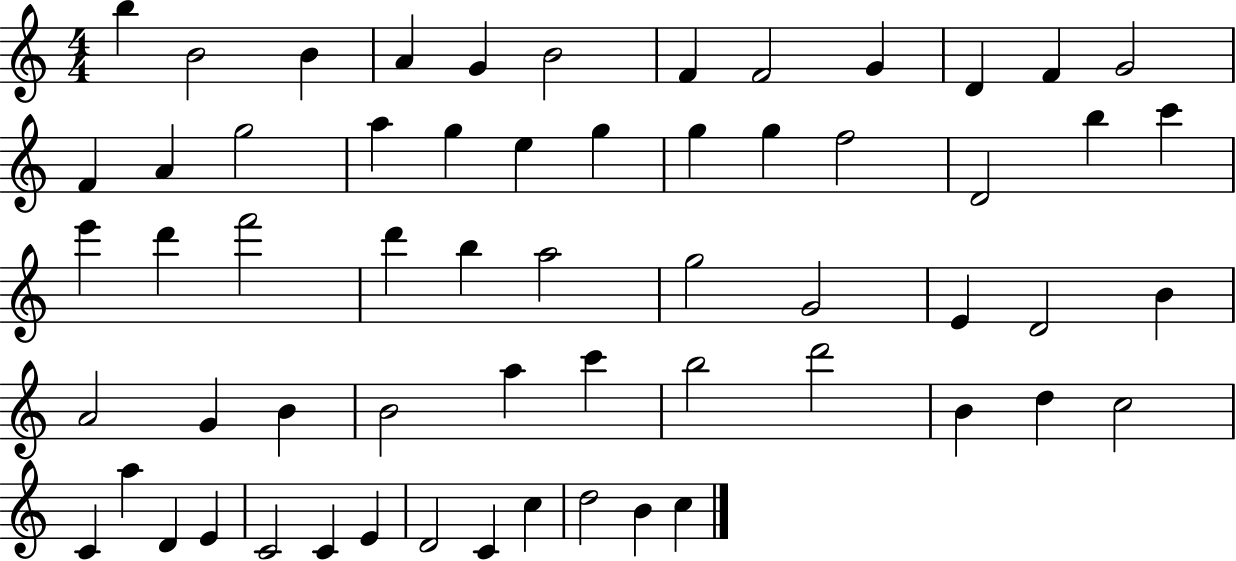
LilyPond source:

{
  \clef treble
  \numericTimeSignature
  \time 4/4
  \key c \major
  b''4 b'2 b'4 | a'4 g'4 b'2 | f'4 f'2 g'4 | d'4 f'4 g'2 | \break f'4 a'4 g''2 | a''4 g''4 e''4 g''4 | g''4 g''4 f''2 | d'2 b''4 c'''4 | \break e'''4 d'''4 f'''2 | d'''4 b''4 a''2 | g''2 g'2 | e'4 d'2 b'4 | \break a'2 g'4 b'4 | b'2 a''4 c'''4 | b''2 d'''2 | b'4 d''4 c''2 | \break c'4 a''4 d'4 e'4 | c'2 c'4 e'4 | d'2 c'4 c''4 | d''2 b'4 c''4 | \break \bar "|."
}